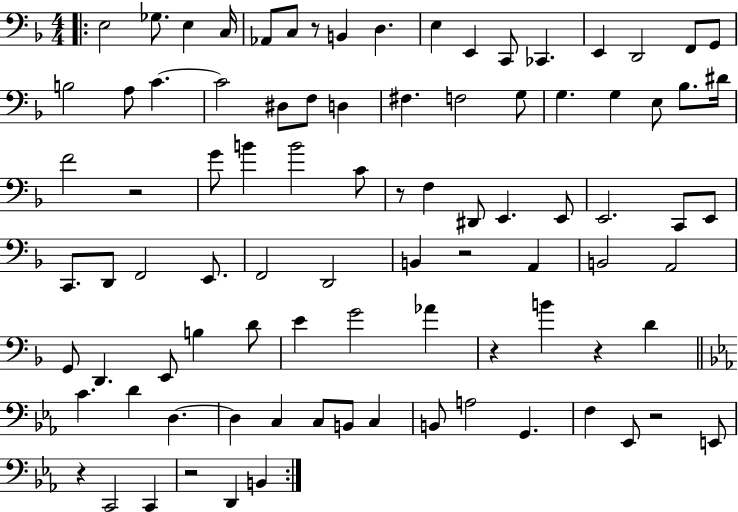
E3/h Gb3/e. E3/q C3/s Ab2/e C3/e R/e B2/q D3/q. E3/q E2/q C2/e Cb2/q. E2/q D2/h F2/e G2/e B3/h A3/e C4/q. C4/h D#3/e F3/e D3/q F#3/q. F3/h G3/e G3/q. G3/q E3/e Bb3/e. D#4/s F4/h R/h G4/e B4/q B4/h C4/e R/e F3/q D#2/e E2/q. E2/e E2/h. C2/e E2/e C2/e. D2/e F2/h E2/e. F2/h D2/h B2/q R/h A2/q B2/h A2/h G2/e D2/q. E2/e B3/q D4/e E4/q G4/h Ab4/q R/q B4/q R/q D4/q C4/q. D4/q D3/q. D3/q C3/q C3/e B2/e C3/q B2/e A3/h G2/q. F3/q Eb2/e R/h E2/e R/q C2/h C2/q R/h D2/q B2/q